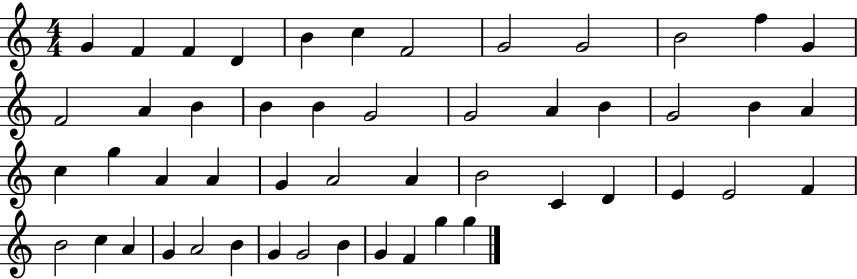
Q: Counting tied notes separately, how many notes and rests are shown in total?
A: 50